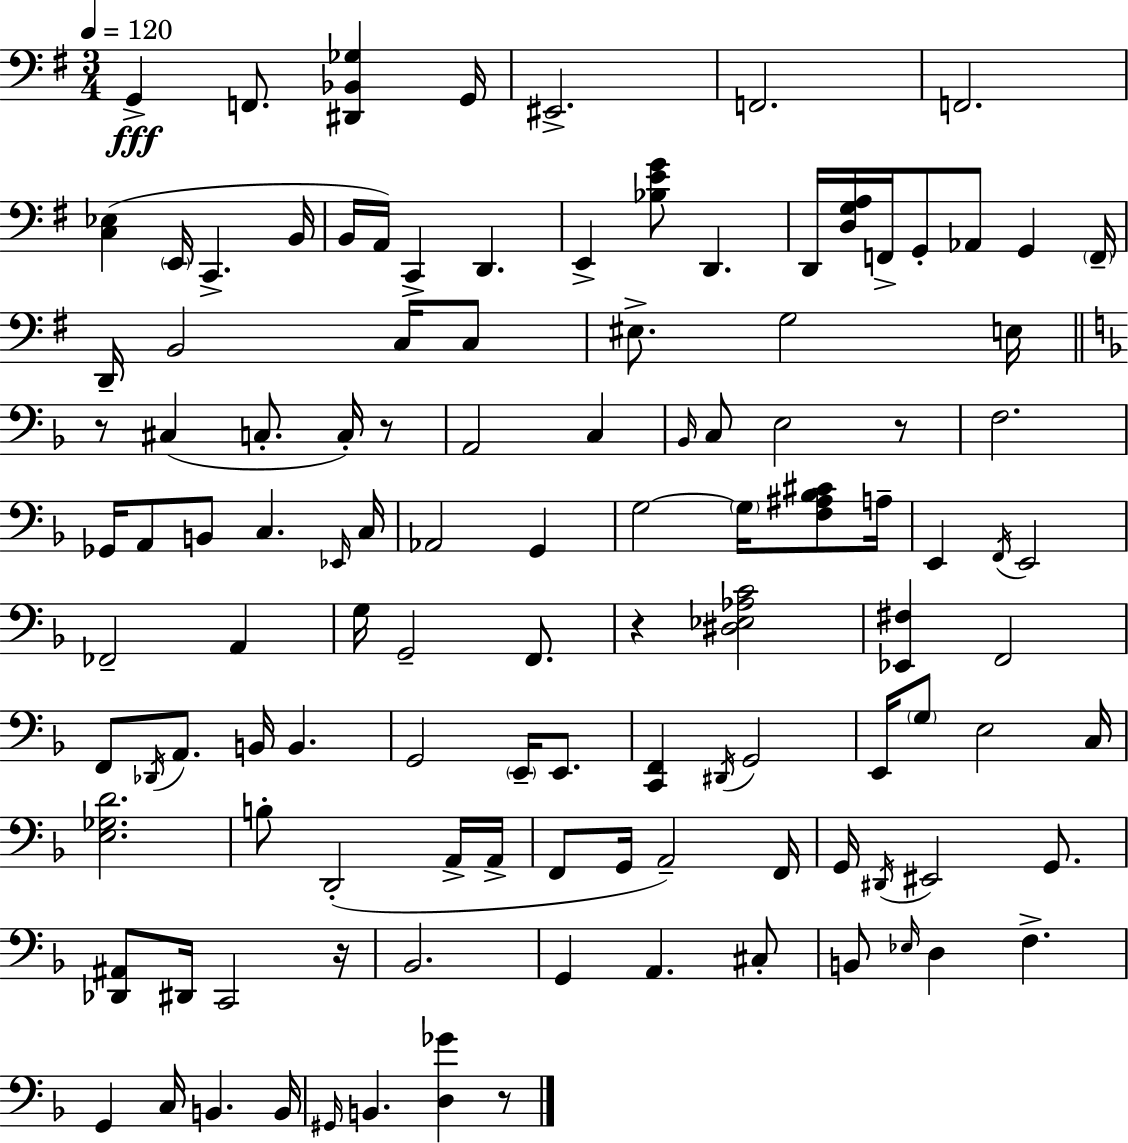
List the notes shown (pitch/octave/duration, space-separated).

G2/q F2/e. [D#2,Bb2,Gb3]/q G2/s E#2/h. F2/h. F2/h. [C3,Eb3]/q E2/s C2/q. B2/s B2/s A2/s C2/q D2/q. E2/q [Bb3,E4,G4]/e D2/q. D2/s [D3,G3,A3]/s F2/s G2/e Ab2/e G2/q F2/s D2/s B2/h C3/s C3/e E#3/e. G3/h E3/s R/e C#3/q C3/e. C3/s R/e A2/h C3/q {Bb2/s} C3/e E3/h R/e F3/h. Gb2/s A2/e B2/e C3/q. {Eb2/s} C3/s Ab2/h G2/q G3/h G3/s [F3,A#3,Bb3,C#4]/e A3/s E2/q {F2/s} E2/h Fb2/h A2/q G3/s G2/h F2/e. R/q [D#3,Eb3,Ab3,C4]/h [Eb2,F#3]/q F2/h F2/e {Db2/s} A2/e. B2/s B2/q. G2/h E2/s E2/e. [C2,F2]/q {D#2/s} G2/h E2/s G3/e E3/h C3/s [E3,Gb3,D4]/h. B3/e D2/h A2/s A2/s F2/e G2/s A2/h F2/s G2/s {D#2/s} E#2/h G2/e. [Db2,A#2]/e D#2/s C2/h R/s Bb2/h. G2/q A2/q. C#3/e B2/e {Eb3/s} D3/q F3/q. G2/q C3/s B2/q. B2/s {G#2/s} B2/q. [D3,Gb4]/q R/e